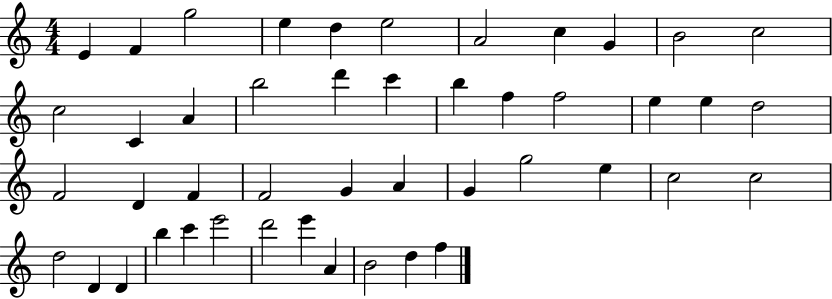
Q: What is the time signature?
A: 4/4